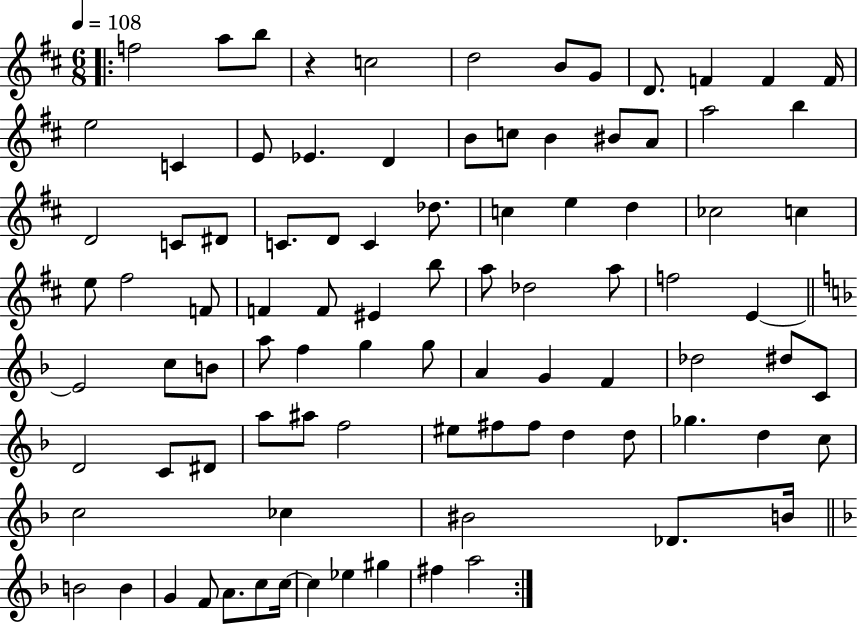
F5/h A5/e B5/e R/q C5/h D5/h B4/e G4/e D4/e. F4/q F4/q F4/s E5/h C4/q E4/e Eb4/q. D4/q B4/e C5/e B4/q B#4/e A4/e A5/h B5/q D4/h C4/e D#4/e C4/e. D4/e C4/q Db5/e. C5/q E5/q D5/q Cb5/h C5/q E5/e F#5/h F4/e F4/q F4/e E#4/q B5/e A5/e Db5/h A5/e F5/h E4/q E4/h C5/e B4/e A5/e F5/q G5/q G5/e A4/q G4/q F4/q Db5/h D#5/e C4/e D4/h C4/e D#4/e A5/e A#5/e F5/h E#5/e F#5/e F#5/e D5/q D5/e Gb5/q. D5/q C5/e C5/h Cb5/q B#4/h Db4/e. B4/s B4/h B4/q G4/q F4/e A4/e. C5/e C5/s C5/q Eb5/q G#5/q F#5/q A5/h